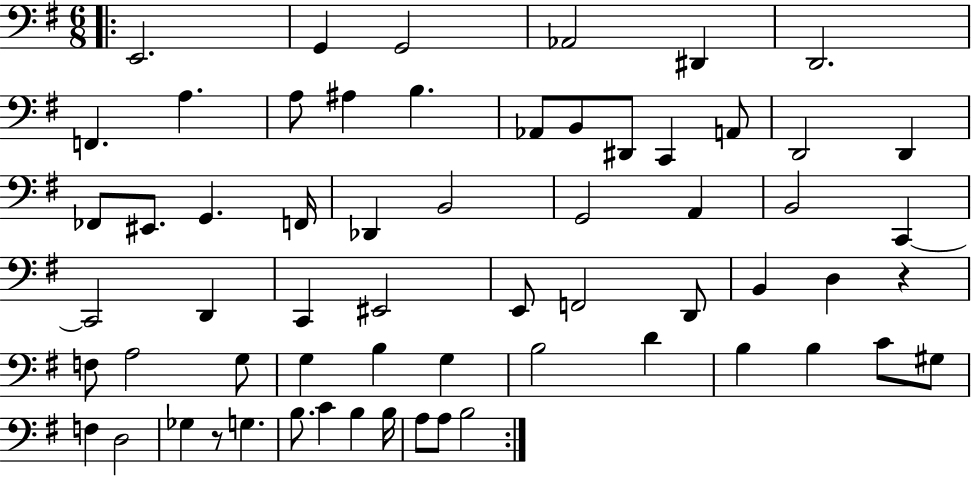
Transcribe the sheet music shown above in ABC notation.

X:1
T:
M:6/8
L:1/8
K:G clef=bass
|: E,,6 | G,,2 G,,4 | _A,,4 ^D,,2 | D,,6 |
=F,,3 A,3 | A, ^A,2 B,3 | _A,, B,, ^D,, C,,2 =A,, | D,,4 D,,2 |
_F,, ^E,,3/2 G,,3 =F,,/2 | _D,,2 B,,4 | G,,4 A,,2 | B,,4 C,,2- |
C,,4 D,,2 | C,,2 ^E,,4 | E,, =F,,4 D,, | B,,2 D,2 z2 |
=F, A,4 G, | G,2 B,2 G,2 | B,4 D2 | B,2 B,2 C ^G, |
=F,2 D,4 | _G,2 z =G,3 | B,3/2 C2 B,2 B,/2 | A, A, B,4 :|